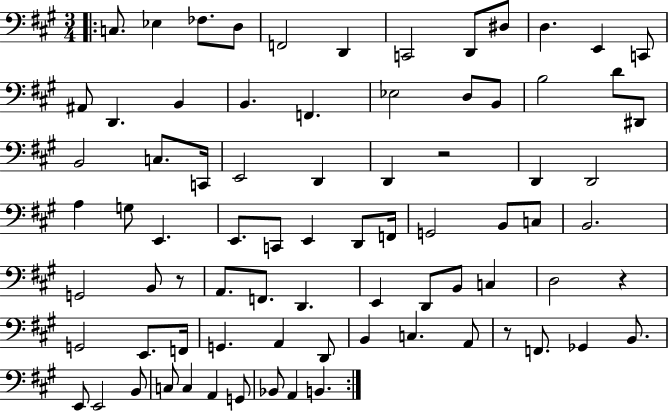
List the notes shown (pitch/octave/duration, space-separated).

C3/e. Eb3/q Fb3/e. D3/e F2/h D2/q C2/h D2/e D#3/e D3/q. E2/q C2/e A#2/e D2/q. B2/q B2/q. F2/q. Eb3/h D3/e B2/e B3/h D4/e D#2/e B2/h C3/e. C2/s E2/h D2/q D2/q R/h D2/q D2/h A3/q G3/e E2/q. E2/e. C2/e E2/q D2/e F2/s G2/h B2/e C3/e B2/h. G2/h B2/e R/e A2/e. F2/e. D2/q. E2/q D2/e B2/e C3/q D3/h R/q G2/h E2/e. F2/s G2/q. A2/q D2/e B2/q C3/q. A2/e R/e F2/e. Gb2/q B2/e. E2/e E2/h B2/e C3/e C3/q A2/q G2/e Bb2/e A2/q B2/q.